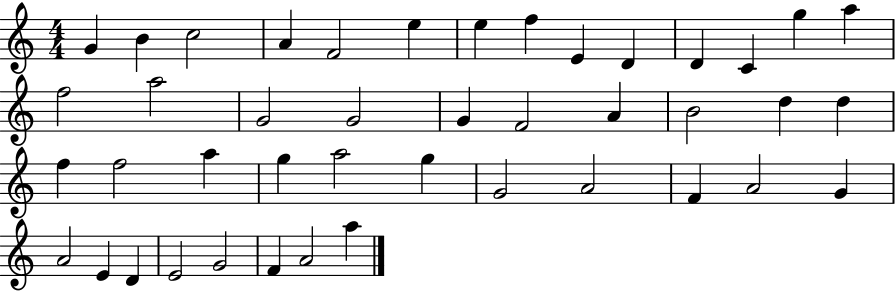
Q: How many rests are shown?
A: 0